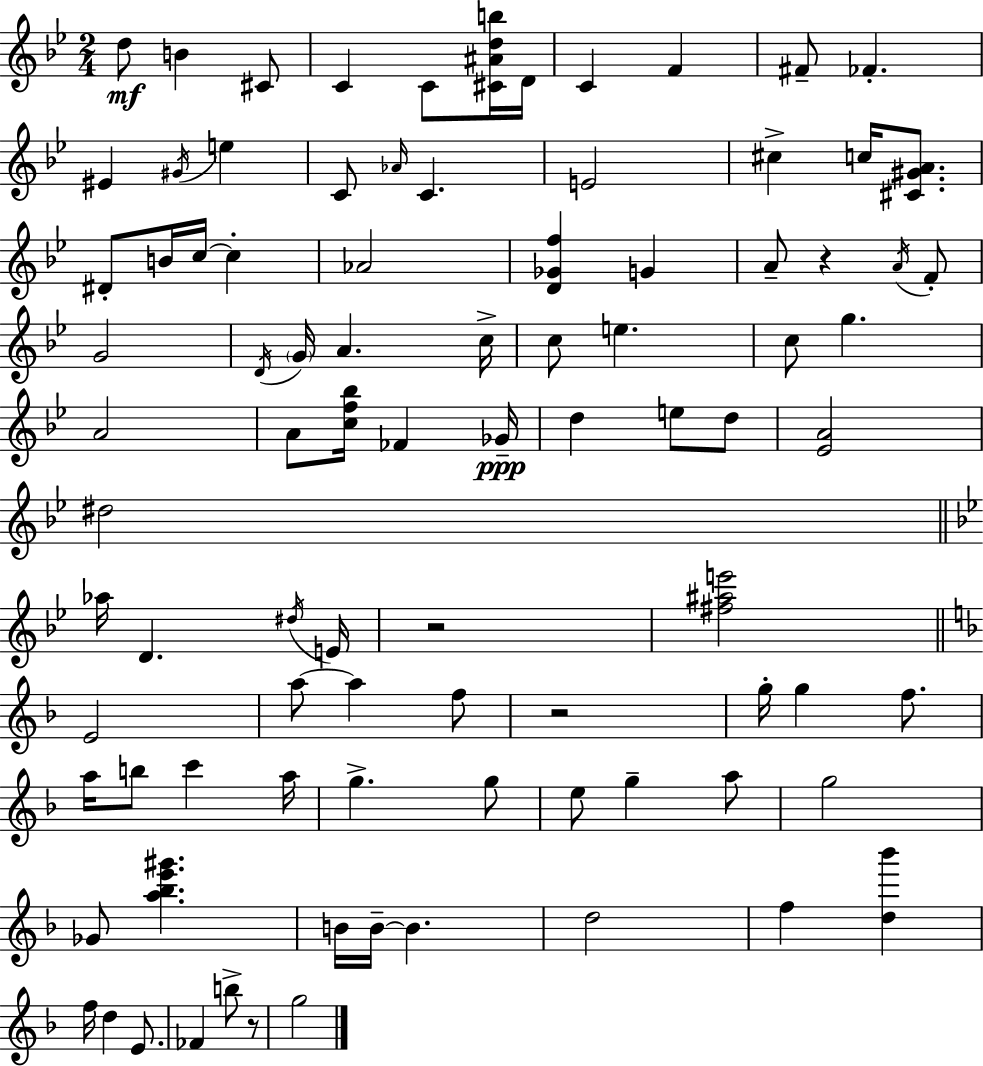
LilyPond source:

{
  \clef treble
  \numericTimeSignature
  \time 2/4
  \key bes \major
  d''8\mf b'4 cis'8 | c'4 c'8 <cis' ais' d'' b''>16 d'16 | c'4 f'4 | fis'8-- fes'4.-. | \break eis'4 \acciaccatura { gis'16 } e''4 | c'8 \grace { aes'16 } c'4. | e'2 | cis''4-> c''16 <cis' gis' a'>8. | \break dis'8-. b'16 c''16~ c''4-. | aes'2 | <d' ges' f''>4 g'4 | a'8-- r4 \acciaccatura { a'16 } f'8-. | \break g'2 | \acciaccatura { d'16 } \parenthesize g'16 a'4. c''16-> | c''8 e''4. | c''8 g''4. | \break a'2 | a'8 <c'' f'' bes''>16 fes'4 ges'16--\ppp | d''4 e''8 d''8 | <ees' a'>2 | \break dis''2 | \bar "||" \break \key bes \major aes''16 d'4. \acciaccatura { dis''16 } e'16 | r2 | <fis'' ais'' e'''>2 | \bar "||" \break \key f \major e'2 | a''8~ a''4 f''8 | r2 | g''16-. g''4 f''8. | \break a''16 b''8 c'''4 a''16 | g''4.-> g''8 | e''8 g''4-- a''8 | g''2 | \break ges'8 <a'' bes'' e''' gis'''>4. | b'16 b'16--~ b'4. | d''2 | f''4 <d'' bes'''>4 | \break f''16 d''4 e'8. | fes'4 b''8-> r8 | g''2 | \bar "|."
}